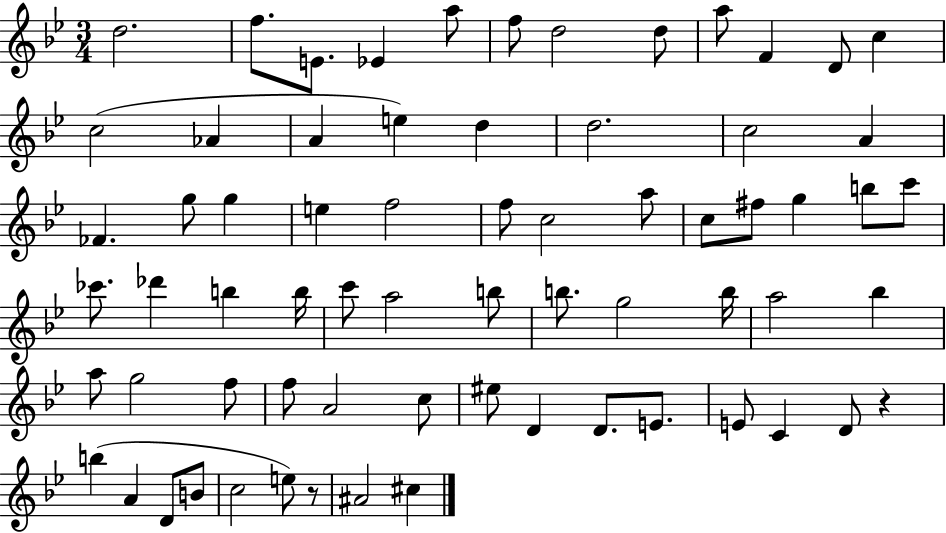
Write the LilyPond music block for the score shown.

{
  \clef treble
  \numericTimeSignature
  \time 3/4
  \key bes \major
  d''2. | f''8. e'8. ees'4 a''8 | f''8 d''2 d''8 | a''8 f'4 d'8 c''4 | \break c''2( aes'4 | a'4 e''4) d''4 | d''2. | c''2 a'4 | \break fes'4. g''8 g''4 | e''4 f''2 | f''8 c''2 a''8 | c''8 fis''8 g''4 b''8 c'''8 | \break ces'''8. des'''4 b''4 b''16 | c'''8 a''2 b''8 | b''8. g''2 b''16 | a''2 bes''4 | \break a''8 g''2 f''8 | f''8 a'2 c''8 | eis''8 d'4 d'8. e'8. | e'8 c'4 d'8 r4 | \break b''4( a'4 d'8 b'8 | c''2 e''8) r8 | ais'2 cis''4 | \bar "|."
}